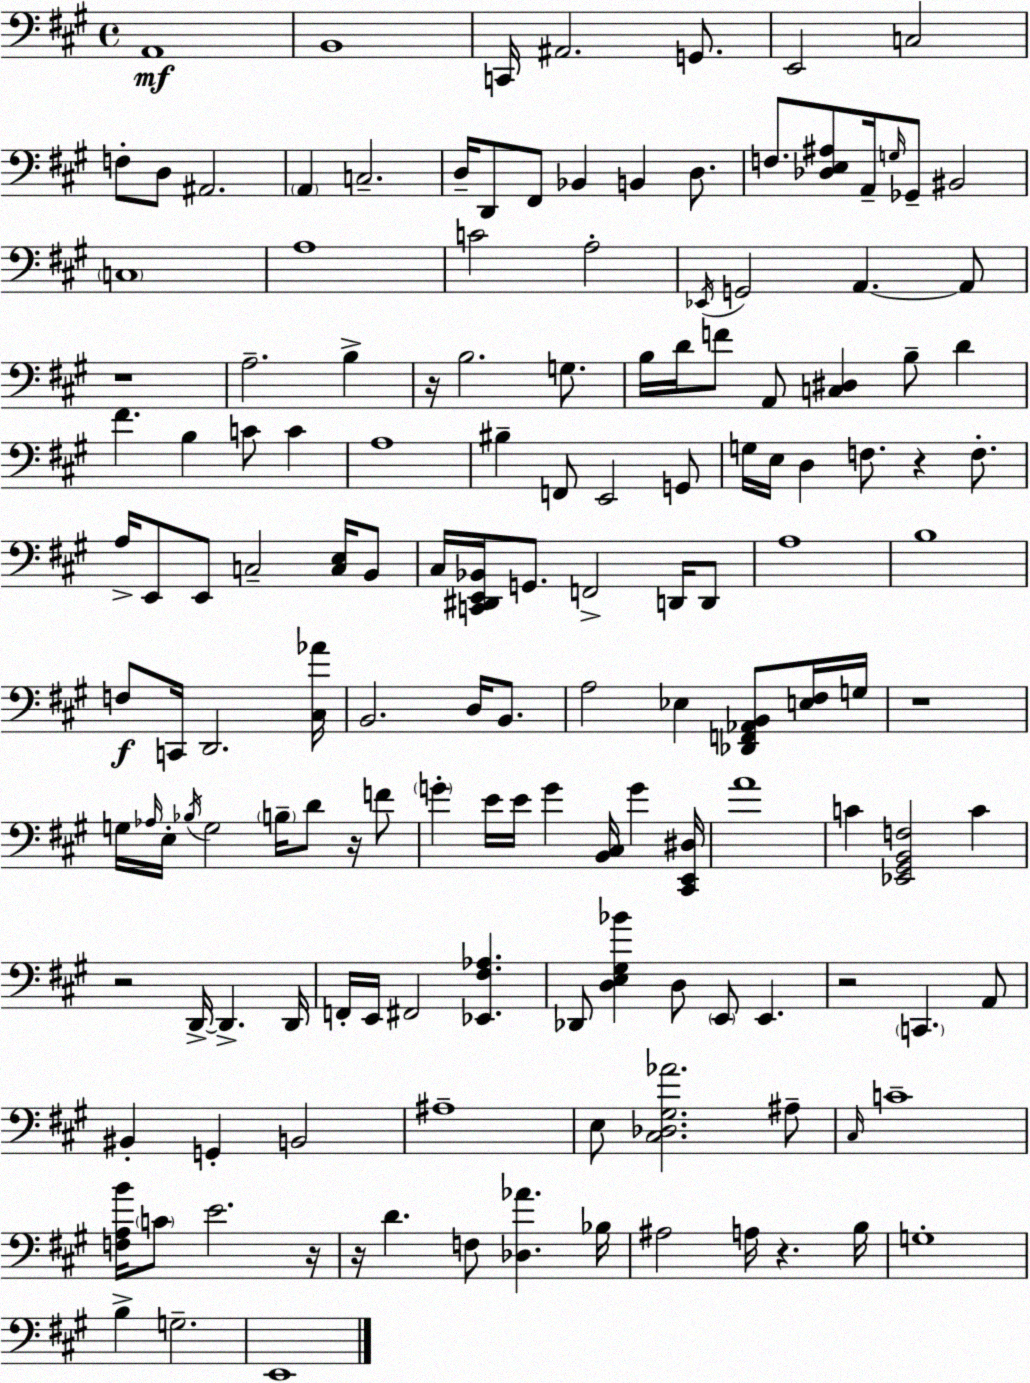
X:1
T:
M:C
L:1/8
K:A clef=bass
!mf!A,,8 | B,,8 | =C,,/2 ^A,,6 =G,,3/2 | E,,4 =C,4 |
.=F, D, ^A,,6 | A,,2 !tenuto!=C,6 | !tenuto!D,/2 D,, F,, _B,,2 =B,,2 D,3/2 | =F,3/2 [_D,E,^A,] !tenuto!=A,,/2 {=G,/2} !tenuto!_G,, ^B,,4 |
=C,8 | A,8 | =C4 .A,4 | {/_E,,/2} =G,,4 A,,3- A,, |
z8 | !tenuto!A,6 !accent!B,2 | z/2 B,6 =G,3/2 | B,/2 D/2 =F A,, [=C,^D,]2 !tenuto!B, =D2 |
F3 B,2 =C =C2 | A,8 | !tenuto!^B,2 =F,, E,,4 =G,, | =G,/2 E,/2 D,2 =F,3/2 z2 .=F,3/2 |
!accent!A,/2 E,, E,, !tenuto!=C,4 [=C,E,]/2 B,, | C,/2 [=C,,^D,,E,,_B,,]/2 =G,,3/2 !accent!=F,,4 =D,,/2 =D,, | A,8 | B,8 |
!f!=F, =C,,/2 D,,6 [^C,_A]/2 | B,,6 D,/2 B,,3/2 | A,4 _E,2 [_D,,=F,,_A,,B,,] [=E,^F,]/2 =G,/2 | z8 |
=G,/2 {_A,/2} .E,/2 {/_B,/2} =G,4 !tenuto!=B,/2 D z/2 =F | .=G2 E/2 E/2 =G2 [B,,C,]/2 =G2 [C,,E,,^D,]/2 | A8 | =C2 [_E,,G,,B,,=F,]4 =C2 |
z4 !accent!D,,/2- !accent!D,,3 D,,/2 | .=F,,/2 E,,/2 ^F,,4 [_E,,^F,_A,]3 | _D,, [=D,E,G,_B]2 =D, E,, E,,3 | z4 =C,,3 A,, |
.^B,,2 .=G,,2 =B,,4 | !tenuto!^A,8 | E, [C,_D,G,_A]6 !tenuto!^A, | {C,/2} !tenuto!=C8 |
[=F,A,B]/2 =C E6 z/2 | z/2 D3 =F, [_D,_A]3 _B,/2 | ^A,4 =A,/2 z3 B,/2 | .=G,8 |
!accent!B,2 !tenuto!=G,6 | E,,8 |]